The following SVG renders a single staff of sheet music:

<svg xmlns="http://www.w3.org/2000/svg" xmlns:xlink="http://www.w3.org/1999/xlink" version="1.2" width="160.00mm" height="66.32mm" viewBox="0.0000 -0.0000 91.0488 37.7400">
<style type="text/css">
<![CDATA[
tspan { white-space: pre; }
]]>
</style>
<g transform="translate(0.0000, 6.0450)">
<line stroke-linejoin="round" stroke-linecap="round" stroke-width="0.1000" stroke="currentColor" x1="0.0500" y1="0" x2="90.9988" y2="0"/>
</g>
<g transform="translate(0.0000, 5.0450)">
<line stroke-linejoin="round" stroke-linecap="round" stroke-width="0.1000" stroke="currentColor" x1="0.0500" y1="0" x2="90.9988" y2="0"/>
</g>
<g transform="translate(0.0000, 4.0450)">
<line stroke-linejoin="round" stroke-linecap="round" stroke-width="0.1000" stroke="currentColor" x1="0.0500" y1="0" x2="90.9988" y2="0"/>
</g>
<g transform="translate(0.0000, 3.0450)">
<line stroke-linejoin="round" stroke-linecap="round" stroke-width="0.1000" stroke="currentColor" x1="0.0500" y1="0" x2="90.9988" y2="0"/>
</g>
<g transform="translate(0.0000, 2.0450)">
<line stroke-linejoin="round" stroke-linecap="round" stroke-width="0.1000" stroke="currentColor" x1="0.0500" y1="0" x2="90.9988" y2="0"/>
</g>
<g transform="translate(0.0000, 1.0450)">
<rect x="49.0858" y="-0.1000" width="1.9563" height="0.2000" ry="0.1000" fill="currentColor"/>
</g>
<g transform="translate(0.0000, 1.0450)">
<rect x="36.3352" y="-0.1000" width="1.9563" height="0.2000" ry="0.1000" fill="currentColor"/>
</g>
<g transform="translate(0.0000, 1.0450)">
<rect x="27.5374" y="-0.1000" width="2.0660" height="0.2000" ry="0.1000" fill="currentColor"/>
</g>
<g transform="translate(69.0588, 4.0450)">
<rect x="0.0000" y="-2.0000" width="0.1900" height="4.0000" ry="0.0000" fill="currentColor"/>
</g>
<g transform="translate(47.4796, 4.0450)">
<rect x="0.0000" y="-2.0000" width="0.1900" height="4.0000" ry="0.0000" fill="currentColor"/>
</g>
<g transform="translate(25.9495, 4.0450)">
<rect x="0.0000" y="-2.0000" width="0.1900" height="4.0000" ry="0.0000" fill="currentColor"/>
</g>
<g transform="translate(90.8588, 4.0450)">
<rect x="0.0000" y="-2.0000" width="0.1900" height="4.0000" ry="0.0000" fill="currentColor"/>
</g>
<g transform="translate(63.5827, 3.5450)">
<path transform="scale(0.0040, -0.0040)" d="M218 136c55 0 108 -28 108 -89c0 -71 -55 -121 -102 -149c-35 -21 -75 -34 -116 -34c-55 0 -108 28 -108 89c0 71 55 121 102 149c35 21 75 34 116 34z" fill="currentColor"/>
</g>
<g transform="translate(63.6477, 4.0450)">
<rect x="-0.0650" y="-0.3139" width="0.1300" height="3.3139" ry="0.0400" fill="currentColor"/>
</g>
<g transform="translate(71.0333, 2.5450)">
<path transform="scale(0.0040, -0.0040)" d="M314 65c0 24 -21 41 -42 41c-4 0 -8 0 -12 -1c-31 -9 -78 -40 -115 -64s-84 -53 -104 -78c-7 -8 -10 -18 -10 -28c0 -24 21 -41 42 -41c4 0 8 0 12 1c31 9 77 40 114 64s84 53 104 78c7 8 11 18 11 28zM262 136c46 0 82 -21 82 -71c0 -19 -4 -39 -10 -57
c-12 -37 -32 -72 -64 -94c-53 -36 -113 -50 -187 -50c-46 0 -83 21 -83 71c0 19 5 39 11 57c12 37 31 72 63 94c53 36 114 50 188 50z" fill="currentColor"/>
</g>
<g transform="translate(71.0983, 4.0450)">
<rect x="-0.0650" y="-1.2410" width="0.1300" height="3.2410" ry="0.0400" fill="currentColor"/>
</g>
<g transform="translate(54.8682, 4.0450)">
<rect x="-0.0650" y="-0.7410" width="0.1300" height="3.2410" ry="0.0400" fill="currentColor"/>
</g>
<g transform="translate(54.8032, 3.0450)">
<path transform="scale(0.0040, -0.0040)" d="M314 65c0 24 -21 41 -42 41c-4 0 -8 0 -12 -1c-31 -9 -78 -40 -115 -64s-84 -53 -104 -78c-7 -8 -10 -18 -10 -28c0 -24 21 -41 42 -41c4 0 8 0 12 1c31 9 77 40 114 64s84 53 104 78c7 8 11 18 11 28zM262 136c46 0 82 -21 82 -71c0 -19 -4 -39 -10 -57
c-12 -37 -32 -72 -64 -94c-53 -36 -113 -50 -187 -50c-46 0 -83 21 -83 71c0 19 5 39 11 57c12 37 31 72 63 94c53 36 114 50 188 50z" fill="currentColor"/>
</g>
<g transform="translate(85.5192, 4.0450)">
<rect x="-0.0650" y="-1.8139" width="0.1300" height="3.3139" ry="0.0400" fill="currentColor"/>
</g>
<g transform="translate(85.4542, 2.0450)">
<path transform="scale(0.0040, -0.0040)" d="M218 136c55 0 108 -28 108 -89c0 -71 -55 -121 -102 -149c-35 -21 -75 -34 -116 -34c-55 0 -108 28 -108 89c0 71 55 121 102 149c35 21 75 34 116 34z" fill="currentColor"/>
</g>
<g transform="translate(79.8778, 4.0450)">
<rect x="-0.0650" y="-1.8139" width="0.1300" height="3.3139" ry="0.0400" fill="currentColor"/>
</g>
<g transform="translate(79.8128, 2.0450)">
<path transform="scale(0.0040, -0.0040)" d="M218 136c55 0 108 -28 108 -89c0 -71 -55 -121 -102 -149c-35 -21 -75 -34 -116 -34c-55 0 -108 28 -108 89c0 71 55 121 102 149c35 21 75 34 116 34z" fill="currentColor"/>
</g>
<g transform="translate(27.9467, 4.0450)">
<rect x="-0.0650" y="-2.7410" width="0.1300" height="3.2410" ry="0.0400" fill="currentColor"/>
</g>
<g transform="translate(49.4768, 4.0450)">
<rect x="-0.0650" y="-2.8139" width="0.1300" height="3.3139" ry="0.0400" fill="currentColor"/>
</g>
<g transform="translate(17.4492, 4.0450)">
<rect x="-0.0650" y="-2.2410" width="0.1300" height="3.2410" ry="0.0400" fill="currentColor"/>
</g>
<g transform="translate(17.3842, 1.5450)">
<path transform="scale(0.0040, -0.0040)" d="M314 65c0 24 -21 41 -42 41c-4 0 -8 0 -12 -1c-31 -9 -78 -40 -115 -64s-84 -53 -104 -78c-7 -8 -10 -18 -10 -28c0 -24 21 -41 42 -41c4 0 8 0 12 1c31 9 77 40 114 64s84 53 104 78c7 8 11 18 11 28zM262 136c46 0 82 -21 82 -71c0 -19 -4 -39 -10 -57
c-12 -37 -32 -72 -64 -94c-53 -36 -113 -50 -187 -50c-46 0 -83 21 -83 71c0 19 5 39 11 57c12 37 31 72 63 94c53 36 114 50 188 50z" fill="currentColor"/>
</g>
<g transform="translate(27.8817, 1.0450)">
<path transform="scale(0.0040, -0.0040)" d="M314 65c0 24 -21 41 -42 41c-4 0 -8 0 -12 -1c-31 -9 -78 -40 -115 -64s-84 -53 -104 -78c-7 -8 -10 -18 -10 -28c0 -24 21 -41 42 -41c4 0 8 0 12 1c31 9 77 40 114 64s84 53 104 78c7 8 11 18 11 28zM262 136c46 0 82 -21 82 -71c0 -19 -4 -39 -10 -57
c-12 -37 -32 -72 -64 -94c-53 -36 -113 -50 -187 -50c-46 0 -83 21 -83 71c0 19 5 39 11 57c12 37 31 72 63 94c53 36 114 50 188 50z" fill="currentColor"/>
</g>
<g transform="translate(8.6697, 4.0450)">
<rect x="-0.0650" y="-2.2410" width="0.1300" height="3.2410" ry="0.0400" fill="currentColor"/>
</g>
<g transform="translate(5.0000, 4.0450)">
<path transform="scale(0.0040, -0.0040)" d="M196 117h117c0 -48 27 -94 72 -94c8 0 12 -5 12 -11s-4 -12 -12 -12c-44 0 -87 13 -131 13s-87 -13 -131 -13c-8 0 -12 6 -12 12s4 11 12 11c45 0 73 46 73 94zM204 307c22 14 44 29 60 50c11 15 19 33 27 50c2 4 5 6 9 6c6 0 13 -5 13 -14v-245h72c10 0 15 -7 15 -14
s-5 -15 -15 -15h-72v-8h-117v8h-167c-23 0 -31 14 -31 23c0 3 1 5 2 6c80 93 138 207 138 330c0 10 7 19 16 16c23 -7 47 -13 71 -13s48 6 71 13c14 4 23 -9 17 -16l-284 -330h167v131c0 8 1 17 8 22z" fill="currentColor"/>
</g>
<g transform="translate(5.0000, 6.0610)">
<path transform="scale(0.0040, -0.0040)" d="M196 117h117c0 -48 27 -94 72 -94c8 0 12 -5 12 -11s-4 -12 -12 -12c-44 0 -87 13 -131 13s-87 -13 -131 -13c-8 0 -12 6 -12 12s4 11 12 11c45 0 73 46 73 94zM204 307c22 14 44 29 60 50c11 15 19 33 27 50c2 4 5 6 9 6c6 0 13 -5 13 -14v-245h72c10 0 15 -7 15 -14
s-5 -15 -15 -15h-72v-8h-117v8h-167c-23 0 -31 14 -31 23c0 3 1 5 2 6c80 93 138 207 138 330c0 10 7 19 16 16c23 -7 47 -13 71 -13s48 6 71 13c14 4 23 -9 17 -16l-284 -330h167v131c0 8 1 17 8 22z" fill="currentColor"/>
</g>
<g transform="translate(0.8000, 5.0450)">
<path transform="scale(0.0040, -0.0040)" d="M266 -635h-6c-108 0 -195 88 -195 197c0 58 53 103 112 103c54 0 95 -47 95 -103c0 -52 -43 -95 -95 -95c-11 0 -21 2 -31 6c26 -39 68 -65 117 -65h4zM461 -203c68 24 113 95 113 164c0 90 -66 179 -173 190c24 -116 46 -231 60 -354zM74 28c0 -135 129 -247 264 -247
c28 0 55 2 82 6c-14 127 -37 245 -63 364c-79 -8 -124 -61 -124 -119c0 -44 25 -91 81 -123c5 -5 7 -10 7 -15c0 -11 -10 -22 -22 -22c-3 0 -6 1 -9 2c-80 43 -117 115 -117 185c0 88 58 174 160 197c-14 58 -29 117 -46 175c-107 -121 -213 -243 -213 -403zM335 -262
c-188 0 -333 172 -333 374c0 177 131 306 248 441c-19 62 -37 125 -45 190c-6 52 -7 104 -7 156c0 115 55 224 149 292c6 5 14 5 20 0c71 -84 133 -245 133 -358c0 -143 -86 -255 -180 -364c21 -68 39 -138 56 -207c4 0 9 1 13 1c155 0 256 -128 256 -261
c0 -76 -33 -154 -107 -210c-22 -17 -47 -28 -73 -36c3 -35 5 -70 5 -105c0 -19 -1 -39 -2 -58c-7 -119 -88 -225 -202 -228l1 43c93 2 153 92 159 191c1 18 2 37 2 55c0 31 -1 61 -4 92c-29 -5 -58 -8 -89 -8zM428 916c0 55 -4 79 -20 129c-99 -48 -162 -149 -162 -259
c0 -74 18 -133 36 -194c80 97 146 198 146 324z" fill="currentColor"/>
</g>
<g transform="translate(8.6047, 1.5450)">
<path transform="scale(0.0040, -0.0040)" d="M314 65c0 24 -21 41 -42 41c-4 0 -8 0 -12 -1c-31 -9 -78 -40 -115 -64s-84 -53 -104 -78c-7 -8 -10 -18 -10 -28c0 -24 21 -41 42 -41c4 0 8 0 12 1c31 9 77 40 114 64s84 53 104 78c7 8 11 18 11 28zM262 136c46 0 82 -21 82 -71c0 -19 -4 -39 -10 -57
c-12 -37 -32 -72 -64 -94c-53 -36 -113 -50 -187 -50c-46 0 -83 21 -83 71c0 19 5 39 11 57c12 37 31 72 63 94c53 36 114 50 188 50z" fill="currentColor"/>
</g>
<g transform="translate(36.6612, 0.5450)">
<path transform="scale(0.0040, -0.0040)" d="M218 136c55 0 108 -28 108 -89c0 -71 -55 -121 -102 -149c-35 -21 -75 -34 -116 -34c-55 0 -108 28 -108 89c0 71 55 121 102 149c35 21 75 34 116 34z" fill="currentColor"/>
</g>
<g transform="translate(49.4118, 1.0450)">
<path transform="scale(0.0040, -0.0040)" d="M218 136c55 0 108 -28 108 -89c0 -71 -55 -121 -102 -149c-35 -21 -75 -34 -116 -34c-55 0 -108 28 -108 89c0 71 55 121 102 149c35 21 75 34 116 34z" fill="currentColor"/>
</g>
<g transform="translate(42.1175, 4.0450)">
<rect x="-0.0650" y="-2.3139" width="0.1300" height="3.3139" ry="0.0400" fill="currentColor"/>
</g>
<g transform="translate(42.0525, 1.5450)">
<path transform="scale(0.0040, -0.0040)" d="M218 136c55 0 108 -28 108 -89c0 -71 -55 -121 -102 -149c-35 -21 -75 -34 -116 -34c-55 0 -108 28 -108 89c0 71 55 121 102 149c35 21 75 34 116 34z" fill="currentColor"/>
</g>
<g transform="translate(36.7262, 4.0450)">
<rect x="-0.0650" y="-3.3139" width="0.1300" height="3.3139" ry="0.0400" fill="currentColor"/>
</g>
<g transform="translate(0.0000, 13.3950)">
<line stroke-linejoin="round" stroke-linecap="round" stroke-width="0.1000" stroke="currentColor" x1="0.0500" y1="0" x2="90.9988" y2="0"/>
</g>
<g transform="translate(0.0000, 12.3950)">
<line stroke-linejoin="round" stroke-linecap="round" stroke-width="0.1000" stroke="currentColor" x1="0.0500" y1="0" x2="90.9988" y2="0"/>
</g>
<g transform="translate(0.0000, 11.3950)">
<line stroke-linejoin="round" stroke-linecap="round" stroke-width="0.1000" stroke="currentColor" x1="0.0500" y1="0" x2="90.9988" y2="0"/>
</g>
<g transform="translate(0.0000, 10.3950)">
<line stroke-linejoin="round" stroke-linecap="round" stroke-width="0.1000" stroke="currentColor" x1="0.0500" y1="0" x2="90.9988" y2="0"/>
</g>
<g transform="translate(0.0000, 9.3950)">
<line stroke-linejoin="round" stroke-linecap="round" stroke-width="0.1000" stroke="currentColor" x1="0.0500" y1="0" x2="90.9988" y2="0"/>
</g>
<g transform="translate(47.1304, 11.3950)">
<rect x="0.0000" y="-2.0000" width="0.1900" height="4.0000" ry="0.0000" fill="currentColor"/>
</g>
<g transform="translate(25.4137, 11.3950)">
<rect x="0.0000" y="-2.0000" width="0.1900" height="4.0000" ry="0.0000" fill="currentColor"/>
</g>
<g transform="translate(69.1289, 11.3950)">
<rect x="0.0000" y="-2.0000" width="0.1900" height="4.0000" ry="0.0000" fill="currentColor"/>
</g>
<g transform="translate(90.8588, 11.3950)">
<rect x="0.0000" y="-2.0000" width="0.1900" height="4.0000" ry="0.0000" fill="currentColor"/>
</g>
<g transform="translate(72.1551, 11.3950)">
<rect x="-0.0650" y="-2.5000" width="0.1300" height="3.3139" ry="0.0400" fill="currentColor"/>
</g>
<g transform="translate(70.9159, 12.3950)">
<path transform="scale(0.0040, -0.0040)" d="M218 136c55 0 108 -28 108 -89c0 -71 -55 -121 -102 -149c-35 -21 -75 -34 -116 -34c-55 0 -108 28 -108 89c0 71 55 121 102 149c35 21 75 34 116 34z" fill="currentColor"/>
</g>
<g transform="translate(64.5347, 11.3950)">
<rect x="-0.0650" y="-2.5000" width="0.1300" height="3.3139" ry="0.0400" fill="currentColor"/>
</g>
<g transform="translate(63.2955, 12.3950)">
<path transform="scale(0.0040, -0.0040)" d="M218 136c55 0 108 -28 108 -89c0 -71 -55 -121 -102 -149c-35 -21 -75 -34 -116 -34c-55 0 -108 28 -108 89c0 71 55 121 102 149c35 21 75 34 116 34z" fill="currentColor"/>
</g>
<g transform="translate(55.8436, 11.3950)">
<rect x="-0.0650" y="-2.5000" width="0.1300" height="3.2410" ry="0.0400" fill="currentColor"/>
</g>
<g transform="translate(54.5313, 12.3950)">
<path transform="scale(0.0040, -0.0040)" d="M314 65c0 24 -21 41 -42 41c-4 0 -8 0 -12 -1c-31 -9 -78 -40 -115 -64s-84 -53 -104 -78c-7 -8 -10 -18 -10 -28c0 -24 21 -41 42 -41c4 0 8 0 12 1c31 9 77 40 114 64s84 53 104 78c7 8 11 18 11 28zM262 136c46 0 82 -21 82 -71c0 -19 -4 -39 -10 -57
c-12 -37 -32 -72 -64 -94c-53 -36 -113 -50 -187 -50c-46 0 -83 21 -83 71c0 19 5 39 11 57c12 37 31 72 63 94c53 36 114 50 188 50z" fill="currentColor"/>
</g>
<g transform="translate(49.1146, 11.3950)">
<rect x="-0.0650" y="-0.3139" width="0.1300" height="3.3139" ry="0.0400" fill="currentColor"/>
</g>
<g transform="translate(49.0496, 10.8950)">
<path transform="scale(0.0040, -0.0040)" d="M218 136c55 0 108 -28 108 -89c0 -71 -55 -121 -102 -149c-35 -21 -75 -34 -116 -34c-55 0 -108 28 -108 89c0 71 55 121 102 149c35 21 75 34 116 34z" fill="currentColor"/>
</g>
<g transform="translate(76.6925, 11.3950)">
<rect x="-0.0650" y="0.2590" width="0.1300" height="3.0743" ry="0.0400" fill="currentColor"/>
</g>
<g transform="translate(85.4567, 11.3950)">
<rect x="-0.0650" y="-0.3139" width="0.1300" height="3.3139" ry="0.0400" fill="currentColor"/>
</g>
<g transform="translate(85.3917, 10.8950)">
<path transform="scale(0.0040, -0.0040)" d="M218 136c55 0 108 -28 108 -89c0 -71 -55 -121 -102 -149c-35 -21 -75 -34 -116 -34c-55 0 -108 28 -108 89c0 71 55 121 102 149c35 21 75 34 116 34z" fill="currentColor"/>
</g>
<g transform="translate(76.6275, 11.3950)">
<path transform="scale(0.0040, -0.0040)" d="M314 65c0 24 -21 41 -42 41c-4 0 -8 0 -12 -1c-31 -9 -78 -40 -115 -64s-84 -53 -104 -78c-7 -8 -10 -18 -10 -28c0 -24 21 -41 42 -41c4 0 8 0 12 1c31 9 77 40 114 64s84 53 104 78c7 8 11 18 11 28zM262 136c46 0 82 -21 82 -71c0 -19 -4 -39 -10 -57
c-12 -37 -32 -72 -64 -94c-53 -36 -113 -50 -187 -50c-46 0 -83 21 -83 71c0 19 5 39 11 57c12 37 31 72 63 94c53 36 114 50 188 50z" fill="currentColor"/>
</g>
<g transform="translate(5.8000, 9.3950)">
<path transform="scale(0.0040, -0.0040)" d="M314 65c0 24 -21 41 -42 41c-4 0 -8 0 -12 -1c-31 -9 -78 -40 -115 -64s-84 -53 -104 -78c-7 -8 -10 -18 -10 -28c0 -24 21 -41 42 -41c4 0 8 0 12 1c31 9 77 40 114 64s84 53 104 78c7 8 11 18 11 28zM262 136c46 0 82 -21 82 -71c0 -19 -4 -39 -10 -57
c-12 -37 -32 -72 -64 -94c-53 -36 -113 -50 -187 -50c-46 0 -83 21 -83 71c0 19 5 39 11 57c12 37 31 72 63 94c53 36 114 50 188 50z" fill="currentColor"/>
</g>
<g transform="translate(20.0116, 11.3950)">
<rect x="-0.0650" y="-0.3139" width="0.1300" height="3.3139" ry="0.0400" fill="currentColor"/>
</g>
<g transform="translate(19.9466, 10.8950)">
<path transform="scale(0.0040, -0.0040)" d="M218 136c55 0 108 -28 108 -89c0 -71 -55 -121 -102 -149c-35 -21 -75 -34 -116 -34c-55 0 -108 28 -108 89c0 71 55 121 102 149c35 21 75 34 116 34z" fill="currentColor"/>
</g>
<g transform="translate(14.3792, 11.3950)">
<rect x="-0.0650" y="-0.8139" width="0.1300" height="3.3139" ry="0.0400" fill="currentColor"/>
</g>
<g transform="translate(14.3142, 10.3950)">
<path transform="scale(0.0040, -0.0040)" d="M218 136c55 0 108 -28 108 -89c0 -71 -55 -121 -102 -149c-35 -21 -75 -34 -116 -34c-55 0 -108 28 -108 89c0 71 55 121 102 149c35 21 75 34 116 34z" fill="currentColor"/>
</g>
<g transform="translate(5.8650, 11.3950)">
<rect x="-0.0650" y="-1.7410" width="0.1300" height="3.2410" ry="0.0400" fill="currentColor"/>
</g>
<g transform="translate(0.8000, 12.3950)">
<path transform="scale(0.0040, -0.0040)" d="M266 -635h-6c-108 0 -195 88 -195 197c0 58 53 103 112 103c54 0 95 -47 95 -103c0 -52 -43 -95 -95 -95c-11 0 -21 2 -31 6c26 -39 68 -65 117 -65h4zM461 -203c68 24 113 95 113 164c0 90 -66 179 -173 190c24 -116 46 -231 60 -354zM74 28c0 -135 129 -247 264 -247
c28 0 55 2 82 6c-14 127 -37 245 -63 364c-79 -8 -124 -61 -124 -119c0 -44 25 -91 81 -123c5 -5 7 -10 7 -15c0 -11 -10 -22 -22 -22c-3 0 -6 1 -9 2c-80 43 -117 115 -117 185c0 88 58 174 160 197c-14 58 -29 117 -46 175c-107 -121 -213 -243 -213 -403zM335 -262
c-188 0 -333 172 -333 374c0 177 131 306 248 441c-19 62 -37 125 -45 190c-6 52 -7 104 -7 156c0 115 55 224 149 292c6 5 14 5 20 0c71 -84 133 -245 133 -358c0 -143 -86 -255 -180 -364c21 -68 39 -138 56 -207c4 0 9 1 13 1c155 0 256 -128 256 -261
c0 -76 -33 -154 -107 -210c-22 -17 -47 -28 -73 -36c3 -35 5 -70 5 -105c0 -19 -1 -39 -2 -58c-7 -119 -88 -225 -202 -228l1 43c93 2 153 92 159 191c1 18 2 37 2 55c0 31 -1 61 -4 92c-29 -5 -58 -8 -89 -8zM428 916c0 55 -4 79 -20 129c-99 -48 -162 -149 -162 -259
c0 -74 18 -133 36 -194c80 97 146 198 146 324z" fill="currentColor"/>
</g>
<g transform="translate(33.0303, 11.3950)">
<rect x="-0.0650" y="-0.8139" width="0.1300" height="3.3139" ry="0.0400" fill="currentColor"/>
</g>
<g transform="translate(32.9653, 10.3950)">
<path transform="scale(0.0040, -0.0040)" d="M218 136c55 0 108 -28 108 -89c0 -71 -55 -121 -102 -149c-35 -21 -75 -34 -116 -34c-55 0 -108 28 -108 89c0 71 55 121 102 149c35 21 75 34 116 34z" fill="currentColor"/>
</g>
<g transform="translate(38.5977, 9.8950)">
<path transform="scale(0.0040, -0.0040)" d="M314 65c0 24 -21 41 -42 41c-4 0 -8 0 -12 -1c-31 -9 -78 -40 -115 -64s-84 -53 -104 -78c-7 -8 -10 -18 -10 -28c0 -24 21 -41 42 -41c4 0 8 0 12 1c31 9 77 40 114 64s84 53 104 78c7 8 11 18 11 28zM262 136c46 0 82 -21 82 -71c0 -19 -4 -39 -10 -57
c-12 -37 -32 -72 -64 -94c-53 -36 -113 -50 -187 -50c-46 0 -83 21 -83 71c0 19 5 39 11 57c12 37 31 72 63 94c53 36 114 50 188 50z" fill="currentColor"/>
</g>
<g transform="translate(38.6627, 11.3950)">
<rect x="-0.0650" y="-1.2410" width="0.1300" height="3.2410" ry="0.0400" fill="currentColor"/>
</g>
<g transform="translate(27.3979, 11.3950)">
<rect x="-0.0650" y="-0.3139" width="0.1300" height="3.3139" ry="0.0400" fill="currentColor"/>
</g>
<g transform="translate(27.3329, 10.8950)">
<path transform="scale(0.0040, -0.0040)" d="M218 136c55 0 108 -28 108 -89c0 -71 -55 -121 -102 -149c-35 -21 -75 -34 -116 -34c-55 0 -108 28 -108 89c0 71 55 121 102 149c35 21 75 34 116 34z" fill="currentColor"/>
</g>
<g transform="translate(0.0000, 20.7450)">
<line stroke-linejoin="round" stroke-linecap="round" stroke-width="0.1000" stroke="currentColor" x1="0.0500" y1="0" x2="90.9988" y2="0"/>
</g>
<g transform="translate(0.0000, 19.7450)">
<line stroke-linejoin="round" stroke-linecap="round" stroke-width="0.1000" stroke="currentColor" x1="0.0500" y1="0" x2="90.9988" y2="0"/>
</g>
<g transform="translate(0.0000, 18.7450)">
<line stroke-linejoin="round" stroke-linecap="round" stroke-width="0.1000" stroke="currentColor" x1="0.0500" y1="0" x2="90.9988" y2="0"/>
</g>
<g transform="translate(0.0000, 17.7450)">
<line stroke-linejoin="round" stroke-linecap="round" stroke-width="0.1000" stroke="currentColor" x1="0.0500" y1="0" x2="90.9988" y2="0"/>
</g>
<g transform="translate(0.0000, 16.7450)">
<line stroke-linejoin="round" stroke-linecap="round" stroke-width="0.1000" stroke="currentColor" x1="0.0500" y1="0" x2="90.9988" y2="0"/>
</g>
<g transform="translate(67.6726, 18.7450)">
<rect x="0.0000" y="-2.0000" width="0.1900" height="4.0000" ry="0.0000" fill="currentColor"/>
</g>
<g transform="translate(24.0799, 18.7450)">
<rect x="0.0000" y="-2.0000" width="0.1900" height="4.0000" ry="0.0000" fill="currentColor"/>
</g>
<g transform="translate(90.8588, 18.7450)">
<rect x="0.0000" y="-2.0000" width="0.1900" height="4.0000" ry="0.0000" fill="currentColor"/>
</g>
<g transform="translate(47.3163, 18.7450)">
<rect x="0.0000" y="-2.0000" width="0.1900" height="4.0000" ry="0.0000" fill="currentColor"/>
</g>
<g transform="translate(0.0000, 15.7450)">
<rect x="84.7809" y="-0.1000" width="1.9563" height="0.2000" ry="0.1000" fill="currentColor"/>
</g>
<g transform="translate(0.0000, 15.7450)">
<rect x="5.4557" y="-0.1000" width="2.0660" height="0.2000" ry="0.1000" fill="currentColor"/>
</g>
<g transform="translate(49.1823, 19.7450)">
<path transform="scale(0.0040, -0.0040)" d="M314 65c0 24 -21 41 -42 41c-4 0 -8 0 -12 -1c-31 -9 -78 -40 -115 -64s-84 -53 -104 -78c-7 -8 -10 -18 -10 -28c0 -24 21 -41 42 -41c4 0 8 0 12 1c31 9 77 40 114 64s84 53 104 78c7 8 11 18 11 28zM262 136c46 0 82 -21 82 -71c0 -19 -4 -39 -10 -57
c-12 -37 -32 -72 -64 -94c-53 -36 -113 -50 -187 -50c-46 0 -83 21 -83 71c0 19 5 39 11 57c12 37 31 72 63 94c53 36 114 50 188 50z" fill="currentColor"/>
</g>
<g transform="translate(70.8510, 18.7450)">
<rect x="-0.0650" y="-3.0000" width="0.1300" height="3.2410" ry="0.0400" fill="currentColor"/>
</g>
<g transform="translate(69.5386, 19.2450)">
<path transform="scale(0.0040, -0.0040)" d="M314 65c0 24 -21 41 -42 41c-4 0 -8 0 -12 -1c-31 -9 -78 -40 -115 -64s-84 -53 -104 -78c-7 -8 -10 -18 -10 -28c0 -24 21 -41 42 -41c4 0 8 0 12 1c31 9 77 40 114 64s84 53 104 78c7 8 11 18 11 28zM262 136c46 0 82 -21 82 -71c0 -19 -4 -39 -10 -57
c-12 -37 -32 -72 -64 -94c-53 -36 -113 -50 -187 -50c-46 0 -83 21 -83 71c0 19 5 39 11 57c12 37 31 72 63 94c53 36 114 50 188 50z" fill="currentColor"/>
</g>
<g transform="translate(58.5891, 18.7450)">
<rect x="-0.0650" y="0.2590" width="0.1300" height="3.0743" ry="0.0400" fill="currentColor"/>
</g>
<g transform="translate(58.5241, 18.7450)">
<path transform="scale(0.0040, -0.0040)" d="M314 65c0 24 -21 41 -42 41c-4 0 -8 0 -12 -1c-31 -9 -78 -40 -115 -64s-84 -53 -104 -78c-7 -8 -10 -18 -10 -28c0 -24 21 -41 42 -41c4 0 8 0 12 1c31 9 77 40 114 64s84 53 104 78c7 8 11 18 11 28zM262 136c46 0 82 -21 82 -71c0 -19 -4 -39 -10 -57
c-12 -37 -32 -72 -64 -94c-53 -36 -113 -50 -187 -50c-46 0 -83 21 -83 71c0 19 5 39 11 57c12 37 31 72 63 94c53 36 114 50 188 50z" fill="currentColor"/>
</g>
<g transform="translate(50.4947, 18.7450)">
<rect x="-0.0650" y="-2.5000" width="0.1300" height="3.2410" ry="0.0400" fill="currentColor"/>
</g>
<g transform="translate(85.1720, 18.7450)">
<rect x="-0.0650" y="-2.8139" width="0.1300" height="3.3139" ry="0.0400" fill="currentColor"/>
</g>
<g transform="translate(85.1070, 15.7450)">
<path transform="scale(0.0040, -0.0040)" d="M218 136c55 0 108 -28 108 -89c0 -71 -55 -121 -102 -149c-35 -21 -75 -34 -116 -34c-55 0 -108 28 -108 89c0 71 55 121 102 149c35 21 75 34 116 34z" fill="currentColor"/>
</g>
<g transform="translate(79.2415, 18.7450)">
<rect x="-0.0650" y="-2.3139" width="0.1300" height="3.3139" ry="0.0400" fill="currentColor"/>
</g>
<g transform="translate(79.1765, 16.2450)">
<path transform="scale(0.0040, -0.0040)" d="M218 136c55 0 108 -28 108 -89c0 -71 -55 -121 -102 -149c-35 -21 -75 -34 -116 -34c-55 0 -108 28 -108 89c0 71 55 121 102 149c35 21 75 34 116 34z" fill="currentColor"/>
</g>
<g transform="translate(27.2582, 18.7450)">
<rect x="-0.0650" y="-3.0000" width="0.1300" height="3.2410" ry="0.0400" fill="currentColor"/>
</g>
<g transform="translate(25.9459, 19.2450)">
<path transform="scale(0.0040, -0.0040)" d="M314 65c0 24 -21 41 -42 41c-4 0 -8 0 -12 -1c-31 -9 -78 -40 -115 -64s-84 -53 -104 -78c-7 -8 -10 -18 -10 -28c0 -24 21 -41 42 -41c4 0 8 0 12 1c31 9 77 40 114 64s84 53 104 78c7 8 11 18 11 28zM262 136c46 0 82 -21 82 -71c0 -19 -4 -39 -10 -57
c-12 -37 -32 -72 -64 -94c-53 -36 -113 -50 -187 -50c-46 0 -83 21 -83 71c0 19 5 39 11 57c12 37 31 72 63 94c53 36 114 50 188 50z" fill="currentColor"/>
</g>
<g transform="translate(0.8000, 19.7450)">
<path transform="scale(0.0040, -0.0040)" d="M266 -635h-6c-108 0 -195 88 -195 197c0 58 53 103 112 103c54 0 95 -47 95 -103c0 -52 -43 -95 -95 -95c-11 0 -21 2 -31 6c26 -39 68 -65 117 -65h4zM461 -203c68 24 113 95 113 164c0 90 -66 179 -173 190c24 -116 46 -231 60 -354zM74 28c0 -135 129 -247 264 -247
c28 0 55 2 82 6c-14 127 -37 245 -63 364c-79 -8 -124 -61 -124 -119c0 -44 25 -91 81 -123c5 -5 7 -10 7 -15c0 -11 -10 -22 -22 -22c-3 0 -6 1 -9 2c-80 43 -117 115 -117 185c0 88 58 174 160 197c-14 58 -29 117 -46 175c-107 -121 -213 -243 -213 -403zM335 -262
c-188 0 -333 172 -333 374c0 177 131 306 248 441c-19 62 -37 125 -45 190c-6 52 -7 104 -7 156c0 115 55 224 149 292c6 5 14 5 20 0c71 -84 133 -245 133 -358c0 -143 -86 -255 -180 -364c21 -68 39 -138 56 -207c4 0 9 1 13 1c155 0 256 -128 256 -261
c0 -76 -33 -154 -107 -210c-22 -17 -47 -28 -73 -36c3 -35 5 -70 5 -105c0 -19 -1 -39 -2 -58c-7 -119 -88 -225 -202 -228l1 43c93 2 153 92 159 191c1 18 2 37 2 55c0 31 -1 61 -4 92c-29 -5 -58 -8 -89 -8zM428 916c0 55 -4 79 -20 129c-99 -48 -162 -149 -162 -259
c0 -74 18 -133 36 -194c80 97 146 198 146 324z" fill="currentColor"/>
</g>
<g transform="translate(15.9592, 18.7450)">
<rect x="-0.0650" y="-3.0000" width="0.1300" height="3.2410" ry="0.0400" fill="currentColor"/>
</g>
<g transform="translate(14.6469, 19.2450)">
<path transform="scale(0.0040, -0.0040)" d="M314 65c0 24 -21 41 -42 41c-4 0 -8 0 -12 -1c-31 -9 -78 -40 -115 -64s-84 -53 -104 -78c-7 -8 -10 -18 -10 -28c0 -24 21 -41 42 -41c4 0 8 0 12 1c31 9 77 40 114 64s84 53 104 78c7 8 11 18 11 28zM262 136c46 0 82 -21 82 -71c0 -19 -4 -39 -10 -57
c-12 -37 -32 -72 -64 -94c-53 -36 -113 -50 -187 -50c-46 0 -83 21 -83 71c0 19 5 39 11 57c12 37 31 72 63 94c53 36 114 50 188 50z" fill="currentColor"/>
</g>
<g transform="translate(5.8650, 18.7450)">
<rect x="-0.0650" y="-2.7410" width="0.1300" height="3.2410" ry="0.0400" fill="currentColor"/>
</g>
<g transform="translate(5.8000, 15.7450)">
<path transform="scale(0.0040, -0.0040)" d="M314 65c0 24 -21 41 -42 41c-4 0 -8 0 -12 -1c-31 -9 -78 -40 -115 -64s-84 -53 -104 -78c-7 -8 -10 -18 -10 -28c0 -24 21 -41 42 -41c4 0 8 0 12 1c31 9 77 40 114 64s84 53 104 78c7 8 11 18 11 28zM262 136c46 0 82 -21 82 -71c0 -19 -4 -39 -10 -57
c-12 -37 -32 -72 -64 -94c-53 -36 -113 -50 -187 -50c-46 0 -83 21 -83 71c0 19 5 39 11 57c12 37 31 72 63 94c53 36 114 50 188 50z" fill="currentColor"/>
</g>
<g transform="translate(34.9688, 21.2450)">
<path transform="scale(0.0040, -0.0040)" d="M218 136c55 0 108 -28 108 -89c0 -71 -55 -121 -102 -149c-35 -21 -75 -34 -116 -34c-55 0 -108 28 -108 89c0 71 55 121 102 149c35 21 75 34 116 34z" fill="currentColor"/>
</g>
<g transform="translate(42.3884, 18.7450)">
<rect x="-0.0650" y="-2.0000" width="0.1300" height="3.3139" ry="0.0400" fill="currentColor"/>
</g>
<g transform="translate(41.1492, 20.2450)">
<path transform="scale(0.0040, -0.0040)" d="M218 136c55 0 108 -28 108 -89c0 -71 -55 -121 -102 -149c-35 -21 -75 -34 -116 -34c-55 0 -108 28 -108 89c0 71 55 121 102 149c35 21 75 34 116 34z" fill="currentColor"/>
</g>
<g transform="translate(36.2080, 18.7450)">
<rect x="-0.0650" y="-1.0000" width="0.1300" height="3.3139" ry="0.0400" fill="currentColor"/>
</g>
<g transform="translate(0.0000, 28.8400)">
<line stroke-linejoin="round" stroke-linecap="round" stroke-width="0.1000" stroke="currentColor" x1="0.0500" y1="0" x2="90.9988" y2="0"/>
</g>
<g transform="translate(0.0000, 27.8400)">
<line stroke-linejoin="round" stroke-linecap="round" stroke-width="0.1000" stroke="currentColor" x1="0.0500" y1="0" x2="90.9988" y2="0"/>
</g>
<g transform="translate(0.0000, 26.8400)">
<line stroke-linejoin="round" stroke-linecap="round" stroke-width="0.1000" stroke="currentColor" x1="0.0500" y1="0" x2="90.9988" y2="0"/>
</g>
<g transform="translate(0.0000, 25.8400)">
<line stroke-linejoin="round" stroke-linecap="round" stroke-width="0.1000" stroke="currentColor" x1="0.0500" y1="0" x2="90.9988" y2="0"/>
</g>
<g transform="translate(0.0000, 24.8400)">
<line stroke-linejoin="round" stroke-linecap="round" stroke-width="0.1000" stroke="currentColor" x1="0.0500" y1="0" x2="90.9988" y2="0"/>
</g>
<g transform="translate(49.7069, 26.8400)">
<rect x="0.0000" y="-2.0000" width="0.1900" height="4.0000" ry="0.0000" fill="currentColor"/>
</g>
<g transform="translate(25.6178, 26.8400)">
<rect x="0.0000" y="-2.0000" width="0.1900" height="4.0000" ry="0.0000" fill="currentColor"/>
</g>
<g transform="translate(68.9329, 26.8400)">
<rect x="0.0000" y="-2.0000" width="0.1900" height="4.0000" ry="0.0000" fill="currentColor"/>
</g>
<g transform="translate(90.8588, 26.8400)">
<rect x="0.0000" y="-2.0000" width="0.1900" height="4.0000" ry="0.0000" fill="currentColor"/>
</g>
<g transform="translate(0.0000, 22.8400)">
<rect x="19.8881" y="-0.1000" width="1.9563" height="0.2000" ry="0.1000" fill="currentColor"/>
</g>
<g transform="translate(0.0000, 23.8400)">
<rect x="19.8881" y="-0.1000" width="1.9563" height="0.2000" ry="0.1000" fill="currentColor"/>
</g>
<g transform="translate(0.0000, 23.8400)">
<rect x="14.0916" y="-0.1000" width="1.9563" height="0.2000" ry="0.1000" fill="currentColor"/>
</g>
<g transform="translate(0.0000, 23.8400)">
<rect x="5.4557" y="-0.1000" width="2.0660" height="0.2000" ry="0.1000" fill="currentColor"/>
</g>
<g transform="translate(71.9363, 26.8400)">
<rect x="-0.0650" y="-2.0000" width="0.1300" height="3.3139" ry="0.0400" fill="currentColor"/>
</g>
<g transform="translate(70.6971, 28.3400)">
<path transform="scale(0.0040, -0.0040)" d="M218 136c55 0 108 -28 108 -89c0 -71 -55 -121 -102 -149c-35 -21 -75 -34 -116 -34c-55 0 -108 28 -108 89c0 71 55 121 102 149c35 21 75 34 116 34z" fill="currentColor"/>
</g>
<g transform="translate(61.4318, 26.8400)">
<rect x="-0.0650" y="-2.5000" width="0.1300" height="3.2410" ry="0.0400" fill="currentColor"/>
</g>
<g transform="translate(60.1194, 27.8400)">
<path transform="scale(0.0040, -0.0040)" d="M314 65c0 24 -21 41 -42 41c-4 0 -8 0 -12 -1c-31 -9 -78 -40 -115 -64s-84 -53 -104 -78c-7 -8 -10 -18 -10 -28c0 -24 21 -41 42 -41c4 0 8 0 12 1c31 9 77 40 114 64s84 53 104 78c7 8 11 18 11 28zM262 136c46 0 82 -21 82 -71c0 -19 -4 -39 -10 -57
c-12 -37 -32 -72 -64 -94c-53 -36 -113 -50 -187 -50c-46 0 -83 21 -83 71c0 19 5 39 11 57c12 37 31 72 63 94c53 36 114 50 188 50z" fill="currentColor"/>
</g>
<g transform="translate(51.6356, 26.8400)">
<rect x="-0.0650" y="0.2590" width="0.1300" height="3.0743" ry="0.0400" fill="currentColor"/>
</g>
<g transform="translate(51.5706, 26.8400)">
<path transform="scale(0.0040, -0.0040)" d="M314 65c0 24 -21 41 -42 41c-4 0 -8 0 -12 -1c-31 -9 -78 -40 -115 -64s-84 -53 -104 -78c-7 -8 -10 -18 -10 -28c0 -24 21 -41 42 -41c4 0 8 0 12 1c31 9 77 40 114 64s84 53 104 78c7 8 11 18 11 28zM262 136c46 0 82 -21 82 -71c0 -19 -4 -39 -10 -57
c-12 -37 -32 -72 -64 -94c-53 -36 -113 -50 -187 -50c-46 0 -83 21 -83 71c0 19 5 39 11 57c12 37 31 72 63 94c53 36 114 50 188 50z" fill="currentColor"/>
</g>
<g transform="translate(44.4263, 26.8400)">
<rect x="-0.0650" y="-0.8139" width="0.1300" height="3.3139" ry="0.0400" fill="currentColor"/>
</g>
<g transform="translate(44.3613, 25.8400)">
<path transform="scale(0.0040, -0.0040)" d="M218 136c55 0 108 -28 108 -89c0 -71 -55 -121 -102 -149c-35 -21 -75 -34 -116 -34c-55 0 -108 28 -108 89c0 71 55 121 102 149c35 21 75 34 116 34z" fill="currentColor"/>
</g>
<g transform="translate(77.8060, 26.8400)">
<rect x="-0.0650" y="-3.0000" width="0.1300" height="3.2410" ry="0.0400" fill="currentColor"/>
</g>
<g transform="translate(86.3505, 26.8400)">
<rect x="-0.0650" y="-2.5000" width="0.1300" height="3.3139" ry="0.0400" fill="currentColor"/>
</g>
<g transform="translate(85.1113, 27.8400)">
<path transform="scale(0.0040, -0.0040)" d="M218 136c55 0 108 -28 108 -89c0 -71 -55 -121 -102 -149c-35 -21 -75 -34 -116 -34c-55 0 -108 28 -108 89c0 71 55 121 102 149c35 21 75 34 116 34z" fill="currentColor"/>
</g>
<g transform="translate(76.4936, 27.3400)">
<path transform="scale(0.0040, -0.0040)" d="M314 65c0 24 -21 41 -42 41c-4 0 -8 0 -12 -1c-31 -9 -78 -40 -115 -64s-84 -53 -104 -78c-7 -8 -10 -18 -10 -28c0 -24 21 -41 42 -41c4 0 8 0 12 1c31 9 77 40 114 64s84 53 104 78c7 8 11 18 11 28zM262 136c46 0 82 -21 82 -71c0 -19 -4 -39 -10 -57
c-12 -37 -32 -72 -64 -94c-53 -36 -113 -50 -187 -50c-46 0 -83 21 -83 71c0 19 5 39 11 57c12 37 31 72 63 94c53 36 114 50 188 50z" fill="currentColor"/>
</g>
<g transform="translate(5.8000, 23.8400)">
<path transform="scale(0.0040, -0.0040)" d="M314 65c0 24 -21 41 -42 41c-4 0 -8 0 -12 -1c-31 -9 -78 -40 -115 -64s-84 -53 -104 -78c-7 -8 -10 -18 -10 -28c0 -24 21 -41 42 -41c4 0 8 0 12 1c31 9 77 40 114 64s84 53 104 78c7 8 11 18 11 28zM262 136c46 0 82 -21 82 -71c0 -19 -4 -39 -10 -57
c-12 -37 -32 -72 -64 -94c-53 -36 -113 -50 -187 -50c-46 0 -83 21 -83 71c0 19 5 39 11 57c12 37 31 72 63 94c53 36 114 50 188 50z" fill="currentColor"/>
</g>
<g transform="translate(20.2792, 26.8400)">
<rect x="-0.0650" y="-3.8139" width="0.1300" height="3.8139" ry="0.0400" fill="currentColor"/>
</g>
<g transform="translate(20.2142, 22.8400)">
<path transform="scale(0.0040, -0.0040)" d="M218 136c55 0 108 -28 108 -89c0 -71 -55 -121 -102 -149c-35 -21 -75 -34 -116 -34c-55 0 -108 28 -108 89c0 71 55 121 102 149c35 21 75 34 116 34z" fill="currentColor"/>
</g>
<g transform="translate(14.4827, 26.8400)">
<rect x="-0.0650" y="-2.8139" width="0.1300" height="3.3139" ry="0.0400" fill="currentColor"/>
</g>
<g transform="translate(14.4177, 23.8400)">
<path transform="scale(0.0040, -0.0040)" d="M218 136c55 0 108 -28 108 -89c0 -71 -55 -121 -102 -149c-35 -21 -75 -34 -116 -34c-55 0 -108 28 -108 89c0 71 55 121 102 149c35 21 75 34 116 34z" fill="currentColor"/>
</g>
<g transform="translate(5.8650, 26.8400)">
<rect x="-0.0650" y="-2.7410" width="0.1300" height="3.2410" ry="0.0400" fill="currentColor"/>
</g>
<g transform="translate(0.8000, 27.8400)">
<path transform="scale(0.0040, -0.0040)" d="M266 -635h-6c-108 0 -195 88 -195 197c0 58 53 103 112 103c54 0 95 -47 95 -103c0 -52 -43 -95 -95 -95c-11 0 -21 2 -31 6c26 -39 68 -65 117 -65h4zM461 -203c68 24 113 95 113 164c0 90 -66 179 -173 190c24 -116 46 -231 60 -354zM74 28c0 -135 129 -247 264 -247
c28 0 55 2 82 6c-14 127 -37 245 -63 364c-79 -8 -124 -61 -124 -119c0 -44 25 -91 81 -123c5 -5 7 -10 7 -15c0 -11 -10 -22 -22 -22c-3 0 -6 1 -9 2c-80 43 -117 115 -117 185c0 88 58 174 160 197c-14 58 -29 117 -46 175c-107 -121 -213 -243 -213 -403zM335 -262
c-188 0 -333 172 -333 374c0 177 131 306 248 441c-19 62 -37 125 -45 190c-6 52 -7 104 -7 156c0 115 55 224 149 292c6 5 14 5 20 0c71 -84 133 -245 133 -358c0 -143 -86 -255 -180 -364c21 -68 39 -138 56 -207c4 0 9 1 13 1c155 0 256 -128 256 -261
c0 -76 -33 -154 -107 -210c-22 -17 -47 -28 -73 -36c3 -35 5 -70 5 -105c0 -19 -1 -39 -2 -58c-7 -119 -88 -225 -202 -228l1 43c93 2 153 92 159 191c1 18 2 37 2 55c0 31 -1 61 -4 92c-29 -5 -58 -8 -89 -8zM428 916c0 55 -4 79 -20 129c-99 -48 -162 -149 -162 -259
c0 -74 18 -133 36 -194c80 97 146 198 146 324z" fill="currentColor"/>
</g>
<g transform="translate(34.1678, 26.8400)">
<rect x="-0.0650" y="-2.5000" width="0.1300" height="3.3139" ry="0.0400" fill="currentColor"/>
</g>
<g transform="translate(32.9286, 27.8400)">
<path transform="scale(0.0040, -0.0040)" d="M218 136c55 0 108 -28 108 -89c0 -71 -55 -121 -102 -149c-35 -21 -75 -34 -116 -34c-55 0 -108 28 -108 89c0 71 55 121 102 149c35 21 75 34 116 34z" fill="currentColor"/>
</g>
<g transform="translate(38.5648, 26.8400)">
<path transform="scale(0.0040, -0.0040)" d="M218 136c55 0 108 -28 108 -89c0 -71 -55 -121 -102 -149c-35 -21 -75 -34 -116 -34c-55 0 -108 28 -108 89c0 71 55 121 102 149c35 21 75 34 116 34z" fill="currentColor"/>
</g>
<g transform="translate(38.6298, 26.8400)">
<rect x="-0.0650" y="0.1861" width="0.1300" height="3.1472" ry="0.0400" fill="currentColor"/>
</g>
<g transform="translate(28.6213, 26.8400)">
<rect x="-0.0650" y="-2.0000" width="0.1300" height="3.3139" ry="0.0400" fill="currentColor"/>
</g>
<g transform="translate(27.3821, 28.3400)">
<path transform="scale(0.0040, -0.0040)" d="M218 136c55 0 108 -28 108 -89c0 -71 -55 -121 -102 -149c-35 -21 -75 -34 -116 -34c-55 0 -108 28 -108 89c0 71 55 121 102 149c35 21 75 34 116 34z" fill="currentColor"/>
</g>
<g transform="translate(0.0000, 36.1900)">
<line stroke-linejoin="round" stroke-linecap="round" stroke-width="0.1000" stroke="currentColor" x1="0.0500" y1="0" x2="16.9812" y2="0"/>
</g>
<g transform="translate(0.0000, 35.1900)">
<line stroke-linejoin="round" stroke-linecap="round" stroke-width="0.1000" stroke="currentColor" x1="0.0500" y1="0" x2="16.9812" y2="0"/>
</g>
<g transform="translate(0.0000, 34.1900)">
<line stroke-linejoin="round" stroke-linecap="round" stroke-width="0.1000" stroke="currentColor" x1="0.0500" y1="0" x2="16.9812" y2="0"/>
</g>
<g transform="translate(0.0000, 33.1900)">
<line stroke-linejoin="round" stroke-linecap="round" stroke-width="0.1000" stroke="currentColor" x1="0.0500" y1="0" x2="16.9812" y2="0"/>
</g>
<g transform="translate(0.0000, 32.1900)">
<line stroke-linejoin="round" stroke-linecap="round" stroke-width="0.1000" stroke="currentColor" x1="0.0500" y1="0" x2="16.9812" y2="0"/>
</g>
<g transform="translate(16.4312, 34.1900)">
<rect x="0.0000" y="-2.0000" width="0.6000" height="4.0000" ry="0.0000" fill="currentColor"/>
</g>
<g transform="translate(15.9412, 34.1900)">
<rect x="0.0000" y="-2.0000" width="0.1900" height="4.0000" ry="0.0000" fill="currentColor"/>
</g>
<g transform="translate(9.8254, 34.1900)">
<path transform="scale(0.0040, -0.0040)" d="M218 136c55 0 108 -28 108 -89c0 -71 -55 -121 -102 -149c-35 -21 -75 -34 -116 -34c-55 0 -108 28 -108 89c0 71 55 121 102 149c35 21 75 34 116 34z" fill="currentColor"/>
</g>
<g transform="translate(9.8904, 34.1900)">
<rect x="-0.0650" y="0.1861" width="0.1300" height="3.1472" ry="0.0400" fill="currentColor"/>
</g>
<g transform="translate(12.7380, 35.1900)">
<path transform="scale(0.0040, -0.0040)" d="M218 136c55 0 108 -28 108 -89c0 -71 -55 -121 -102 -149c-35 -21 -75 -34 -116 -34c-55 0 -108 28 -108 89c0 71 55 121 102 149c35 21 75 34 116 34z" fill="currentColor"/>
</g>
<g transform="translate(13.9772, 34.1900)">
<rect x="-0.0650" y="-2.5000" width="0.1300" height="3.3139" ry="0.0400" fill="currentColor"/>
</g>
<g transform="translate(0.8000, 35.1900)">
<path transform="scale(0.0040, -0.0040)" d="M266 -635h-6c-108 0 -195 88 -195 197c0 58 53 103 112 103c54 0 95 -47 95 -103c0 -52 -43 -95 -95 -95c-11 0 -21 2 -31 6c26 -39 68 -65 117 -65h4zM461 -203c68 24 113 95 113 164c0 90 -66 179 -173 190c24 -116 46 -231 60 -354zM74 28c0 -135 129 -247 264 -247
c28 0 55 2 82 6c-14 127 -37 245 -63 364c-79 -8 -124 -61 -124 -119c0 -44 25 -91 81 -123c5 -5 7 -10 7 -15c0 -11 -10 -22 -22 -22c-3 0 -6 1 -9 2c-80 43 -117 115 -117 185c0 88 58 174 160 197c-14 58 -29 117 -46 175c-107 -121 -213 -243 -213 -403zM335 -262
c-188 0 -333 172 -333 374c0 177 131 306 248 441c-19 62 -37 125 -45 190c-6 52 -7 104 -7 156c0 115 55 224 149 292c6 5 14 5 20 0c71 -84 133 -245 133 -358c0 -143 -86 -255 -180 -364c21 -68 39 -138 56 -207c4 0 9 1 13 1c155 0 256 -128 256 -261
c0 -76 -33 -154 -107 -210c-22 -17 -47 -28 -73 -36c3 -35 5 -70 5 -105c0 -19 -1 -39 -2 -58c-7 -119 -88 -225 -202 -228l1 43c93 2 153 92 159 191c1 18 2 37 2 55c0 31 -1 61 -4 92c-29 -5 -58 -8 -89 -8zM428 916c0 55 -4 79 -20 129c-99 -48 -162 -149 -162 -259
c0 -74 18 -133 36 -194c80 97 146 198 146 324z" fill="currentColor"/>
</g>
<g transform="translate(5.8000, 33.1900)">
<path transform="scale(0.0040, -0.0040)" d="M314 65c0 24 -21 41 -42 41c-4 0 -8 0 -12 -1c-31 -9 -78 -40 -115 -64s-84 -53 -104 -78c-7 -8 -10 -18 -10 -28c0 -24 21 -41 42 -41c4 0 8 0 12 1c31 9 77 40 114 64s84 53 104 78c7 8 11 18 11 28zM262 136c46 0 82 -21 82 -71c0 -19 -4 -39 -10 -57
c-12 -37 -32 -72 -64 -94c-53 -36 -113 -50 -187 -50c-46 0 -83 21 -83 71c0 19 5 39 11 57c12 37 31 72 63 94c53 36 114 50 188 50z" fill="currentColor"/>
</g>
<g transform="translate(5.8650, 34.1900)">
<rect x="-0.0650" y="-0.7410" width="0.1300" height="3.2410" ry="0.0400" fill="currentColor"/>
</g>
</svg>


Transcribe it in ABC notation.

X:1
T:
M:4/4
L:1/8
K:C
g4 g4 | a4 b2 g2 | a2 d4 c2 | e4 f2 f2 |
f4 d2 c2 | c2 d2 e4 | c2 G4 G2 | G2 B4 c2 |
a4 A4 | A4 D2 F2 | G4 B4 | A4 g2 a2 |
a4 a2 c'2 | F2 G2 B2 d2 | B4 G4 | F2 A4 G2 |
d4 B2 G2 |]